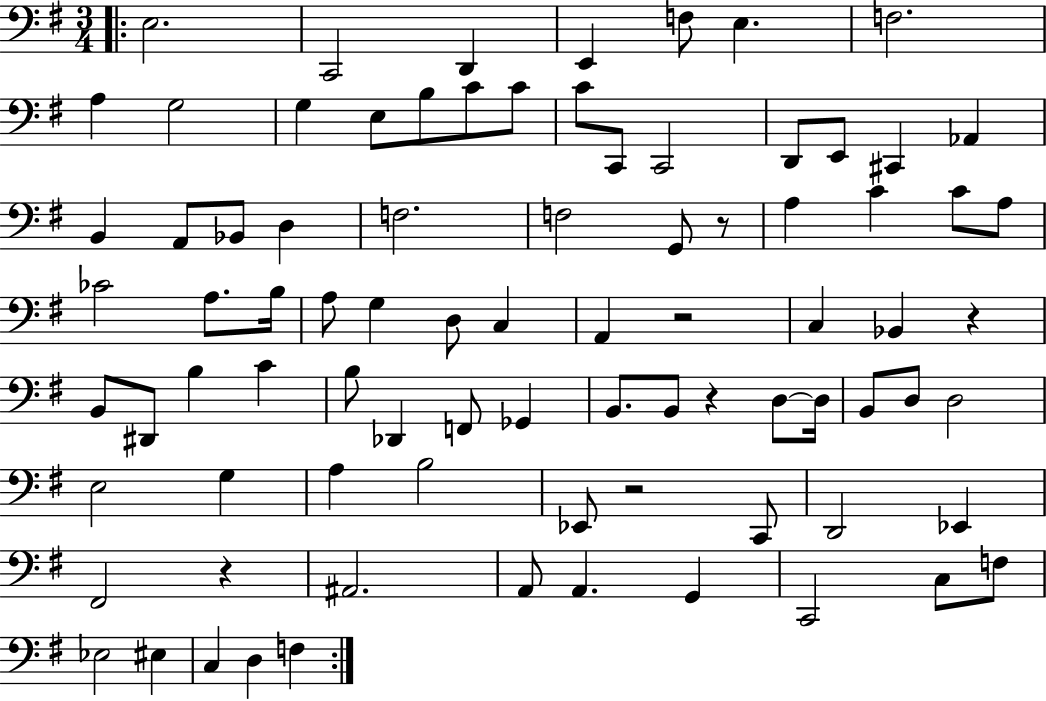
X:1
T:
M:3/4
L:1/8
K:G clef=bass
|: E,6 | C,,4 D,,2 | E,,2 =F, E,3 | =F,6 |
A,2 G,4 | G,2 E, B, C C | C C,, C,,4 | D,, E,, ^C,,2 _A,,2 |
B,,2 A,, _B,, D,2 | =F,6 | =F,4 G,, z | A,2 C2 C A, |
_C4 A,3/2 B,/2 | A, G,2 D, C,2 | A,,2 z4 | C,2 _B,,2 z2 |
B,, ^D,, B,2 C2 | B, _D,,2 =F,, _G,,2 | B,,3/2 B,, z2 D,- D,/2 | B,, D, D,4 |
E,4 G,2 | A,2 B,4 | _E,, z4 C,, | D,,4 _E,,2 |
F,,4 z2 | ^A,,6 | A,, A,,3 G,,2 | C,,4 C, =F, |
_E,4 ^E,2 | C,2 D,2 =F,2 :|